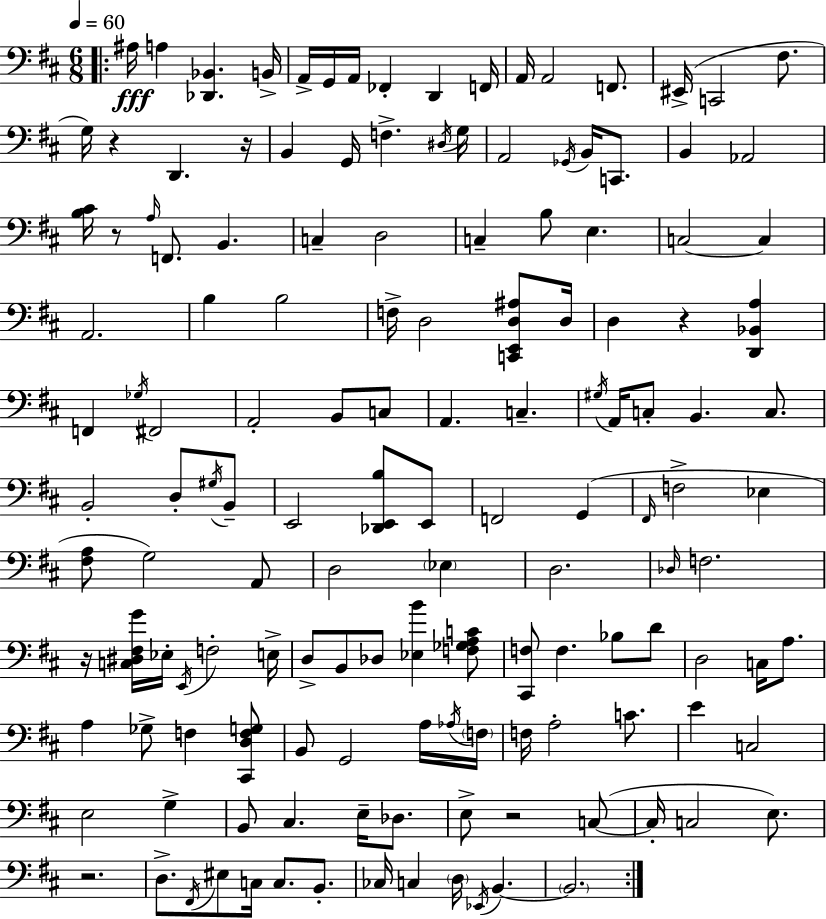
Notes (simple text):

A#3/s A3/q [Db2,Bb2]/q. B2/s A2/s G2/s A2/s Fb2/q D2/q F2/s A2/s A2/h F2/e. E#2/s C2/h F#3/e. G3/s R/q D2/q. R/s B2/q G2/s F3/q. {D#3/s} G3/s A2/h {Gb2/s} B2/s C2/e. B2/q Ab2/h [B3,C#4]/s R/e {A3/s} F2/e. B2/q. C3/q D3/h C3/q B3/e E3/q. C3/h C3/q A2/h. B3/q B3/h F3/s D3/h [C2,E2,D3,A#3]/e D3/s D3/q R/q [D2,Bb2,A3]/q F2/q {Gb3/s} F#2/h A2/h B2/e C3/e A2/q. C3/q. {G#3/s} A2/s C3/e B2/q. C3/e. B2/h D3/e {G#3/s} B2/e E2/h [Db2,E2,B3]/e E2/e F2/h G2/q {F#2/s} F3/h Eb3/q [F#3,A3]/e G3/h A2/e D3/h Eb3/q D3/h. {Db3/s} F3/h. R/s [C3,D#3,F#3,G4]/s Eb3/s {E2/s} F3/h E3/s D3/e B2/e Db3/e [Eb3,B4]/q [F3,Gb3,A3,C4]/e [C#2,F3]/e F3/q. Bb3/e D4/e D3/h C3/s A3/e. A3/q Gb3/e F3/q [C#2,D3,F3,G3]/e B2/e G2/h A3/s {Ab3/s} F3/s F3/s A3/h C4/e. E4/q C3/h E3/h G3/q B2/e C#3/q. E3/s Db3/e. E3/e R/h C3/e C3/s C3/h E3/e. R/h. D3/e. {F#2/s} E#3/e C3/s C3/e. B2/e. Cb3/s C3/q D3/s {Eb2/s} B2/q. B2/h.